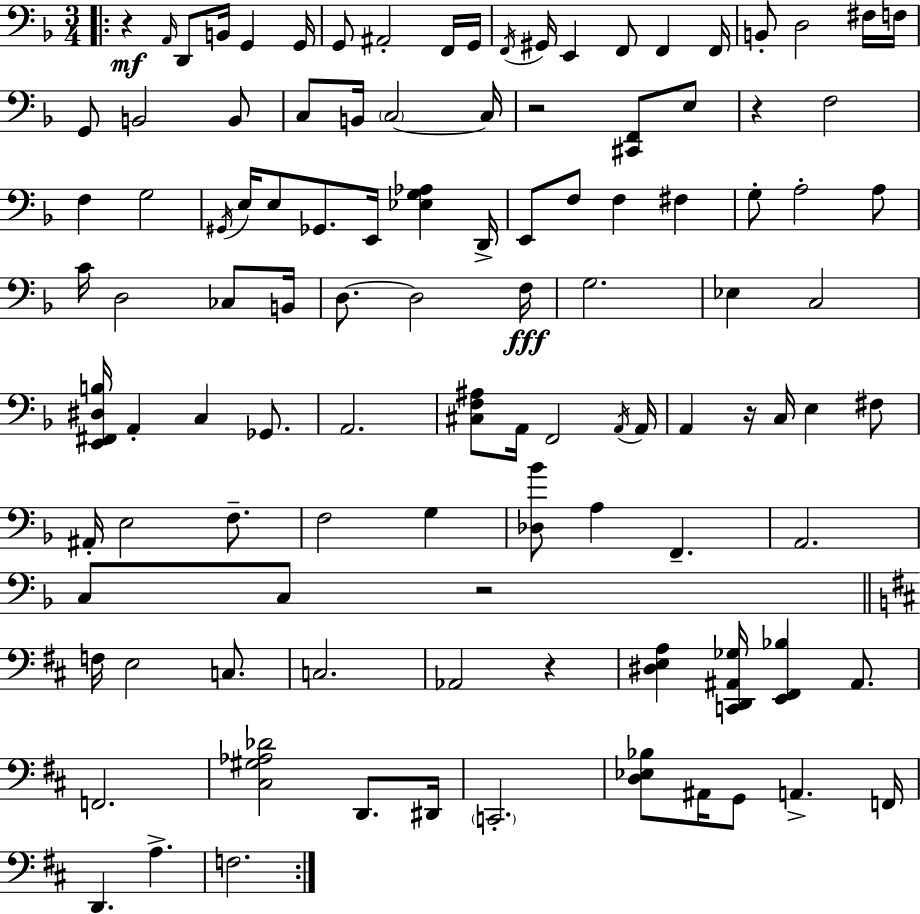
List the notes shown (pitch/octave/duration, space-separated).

R/q {A2/s} D2/e B2/s G2/q G2/s G2/e A#2/h F2/s G2/s {F2/s} G#2/s E2/q F2/e F2/q F2/s B2/e D3/h F#3/s F3/s G2/e B2/h B2/e C3/e B2/s C3/h C3/s R/h [C#2,F2]/e E3/e R/q F3/h F3/q G3/h {G#2/s} E3/s E3/e Gb2/e. E2/s [Eb3,G3,Ab3]/q D2/s E2/e F3/e F3/q F#3/q G3/e A3/h A3/e C4/s D3/h Cb3/e B2/s D3/e. D3/h F3/s G3/h. Eb3/q C3/h [E2,F#2,D#3,B3]/s A2/q C3/q Gb2/e. A2/h. [C#3,F3,A#3]/e A2/s F2/h {A2/s} A2/s A2/q R/s C3/s E3/q F#3/e A#2/s E3/h F3/e. F3/h G3/q [Db3,Bb4]/e A3/q F2/q. A2/h. C3/e C3/e R/h F3/s E3/h C3/e. C3/h. Ab2/h R/q [D#3,E3,A3]/q [C2,D2,A#2,Gb3]/s [E2,F#2,Bb3]/q A#2/e. F2/h. [C#3,G#3,Ab3,Db4]/h D2/e. D#2/s C2/h. [D3,Eb3,Bb3]/e A#2/s G2/e A2/q. F2/s D2/q. A3/q. F3/h.